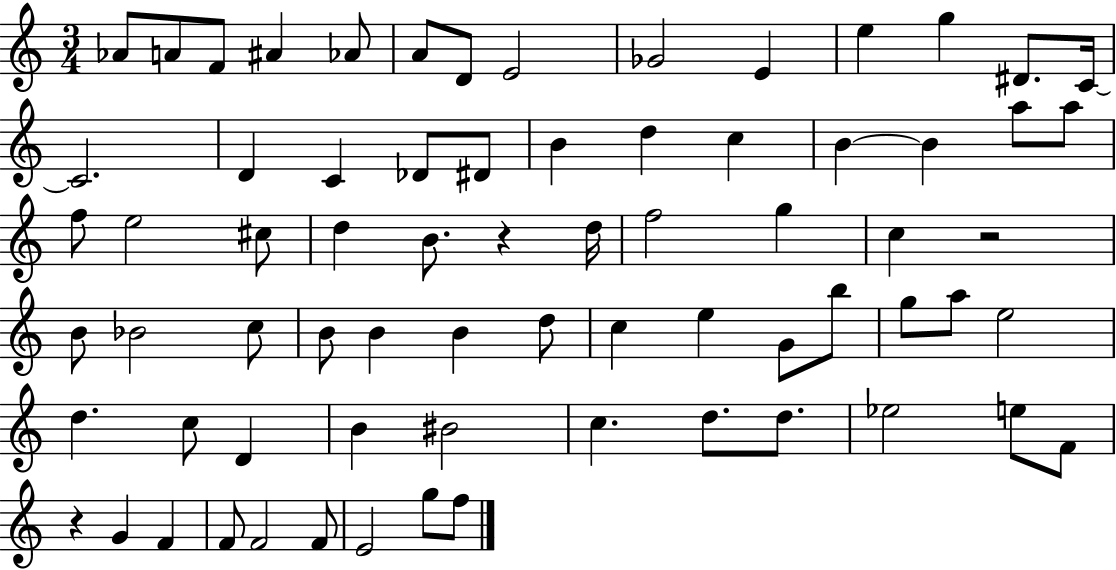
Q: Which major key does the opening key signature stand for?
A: C major